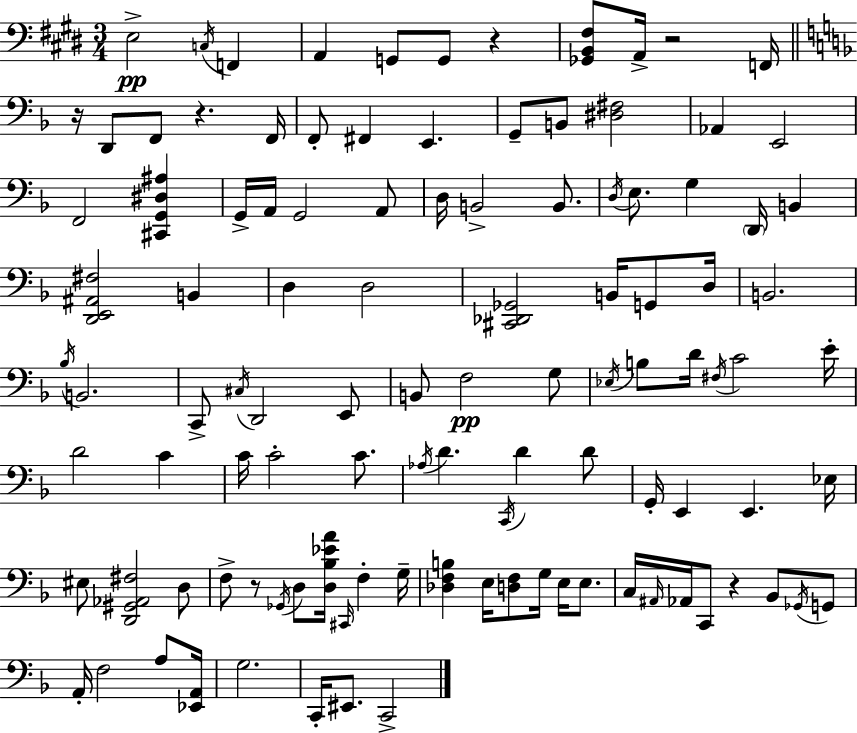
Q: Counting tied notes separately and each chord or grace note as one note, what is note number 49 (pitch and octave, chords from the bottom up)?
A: E2